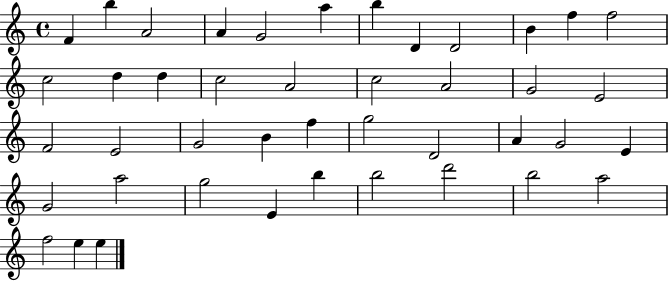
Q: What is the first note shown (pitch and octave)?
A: F4